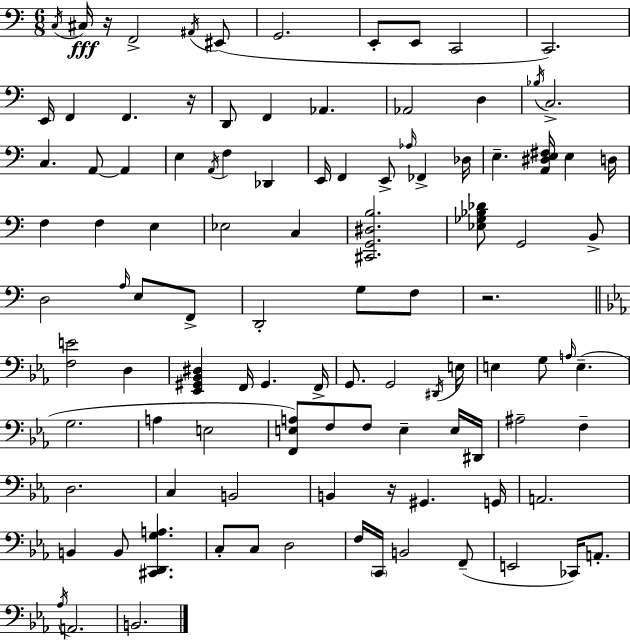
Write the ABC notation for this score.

X:1
T:
M:6/8
L:1/8
K:C clef=bass
{/C,/2} !fff!^C,/2 z/2 !accent!F,,4 {/^A,,/2} (^E,, | G,,6 | .E,, E,, C,,4 | C,,6) |
E,,/2 F,,2 F,,3 z/2 | D,, F,,2 _A,,3 | _A,,4 D,2 | {/_B,/2} !accent!C,6 |
C,3 A,,- A,,2 | E,2 {/A,,/2} F,2 _D,,2 | E,,/2 F,,2 !accent!E,, {_A,/2} !accent!_F,,2 _D,/2 | !tenuto!E,3 [A,,^D,E,^F,]/2 E,2 =D,/2 |
F,2 F,2 E,2 | _E,4 C,2 | [^C,,G,,^D,B,]6 | [_E,_G,_B,_D] =G,,4 !accent!=B,, |
D,4 {A,/2} E, !accent!F,, | .D,,4 G, F, | z6 ||
K:Cm clef=bass
[F,=E]4 D,2 | [E,,^G,,B,,^D,]2 F,,/2 ^G,,3 !accent!F,,/2 | G,,3/2 G,,4 {/^D,,/2} =E,/2 | =E,2 G, {=A,/2} (!tenuto!=E,3 |
G,6 | =A,2 =E,4 | [F,,=E,=A,]) F, F, !tenuto!=E,2 =E,/2 ^D,,/2 | !tenuto!^A,4 !tenuto!F,2 |
D,6 | C,2 =B,,4 | =B,,2 z/2 ^G,,3 =G,,/2 | =A,,6 |
=B,,2 =B,, [^C,,D,,G,=A,]3 | .C, C, D,4 | F,/2 C,,/2 =B,,4 (!tenuto!F,, | =E,,4 _C,,/2) .=A,,3/2 |
{/A,/2} =A,,6 | =B,,6 |]